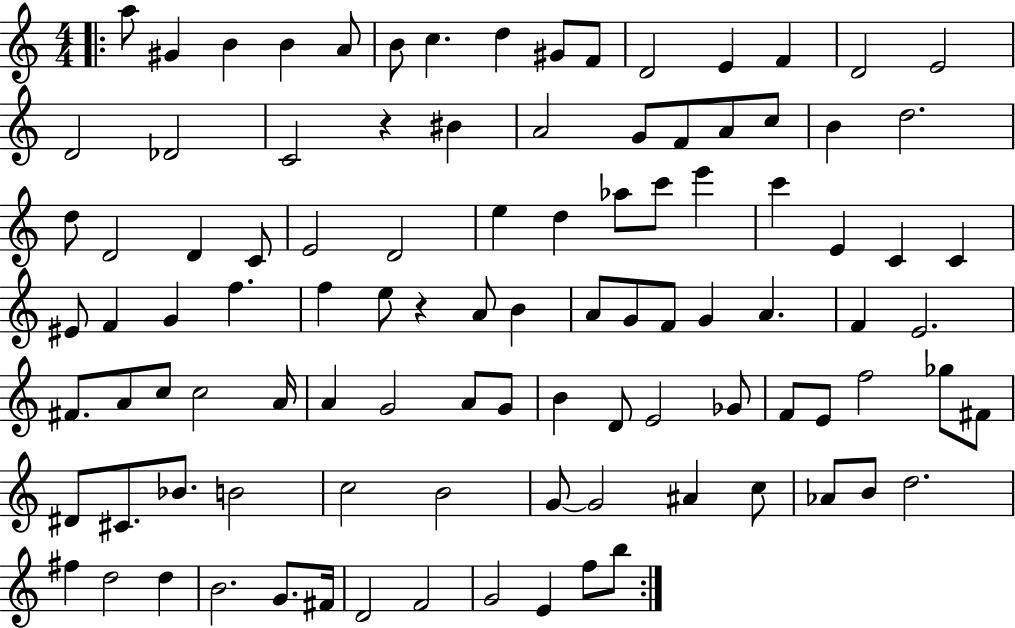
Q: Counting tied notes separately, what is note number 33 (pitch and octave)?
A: E5